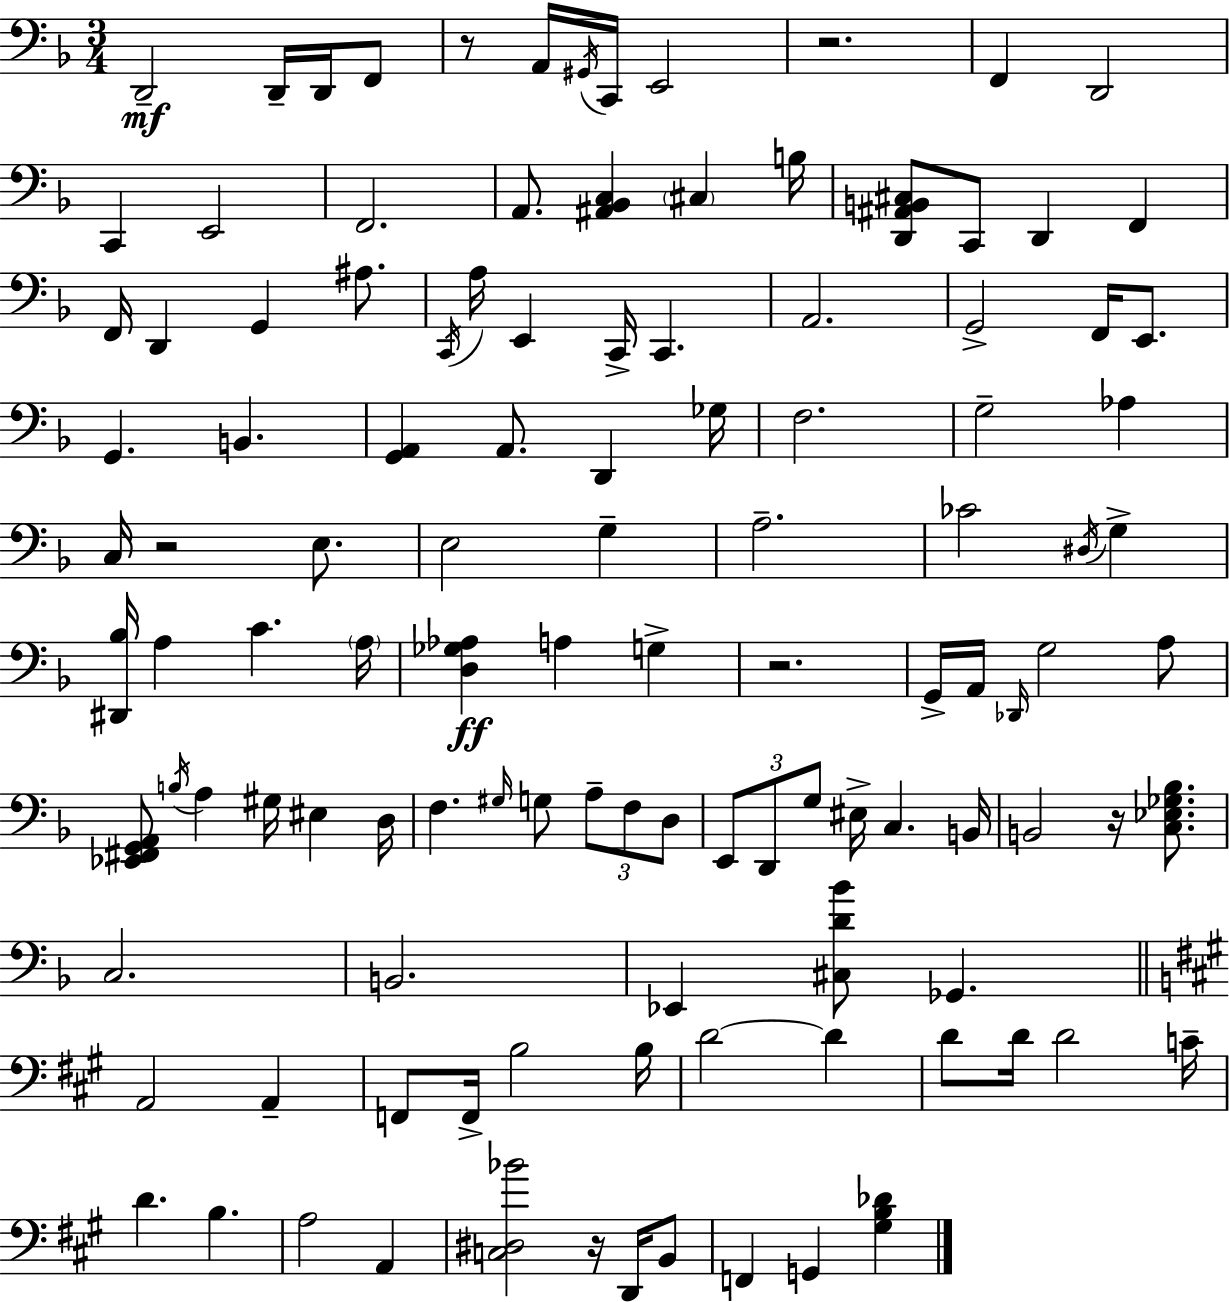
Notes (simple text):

D2/h D2/s D2/s F2/e R/e A2/s {G#2/s} C2/s E2/h R/h. F2/q D2/h C2/q E2/h F2/h. A2/e. [A#2,Bb2,C3]/q C#3/q B3/s [D2,A#2,B2,C#3]/e C2/e D2/q F2/q F2/s D2/q G2/q A#3/e. {C2/s} A3/s E2/q C2/s C2/q. A2/h. G2/h F2/s E2/e. G2/q. B2/q. [G2,A2]/q A2/e. D2/q Gb3/s F3/h. G3/h Ab3/q C3/s R/h E3/e. E3/h G3/q A3/h. Cb4/h {D#3/s} G3/q [D#2,Bb3]/s A3/q C4/q. A3/s [D3,Gb3,Ab3]/q A3/q G3/q R/h. G2/s A2/s {Db2/s} G3/h A3/e [Eb2,F#2,G2,A2]/e {B3/s} A3/q G#3/s E#3/q D3/s F3/q. {G#3/s} G3/e 3(A3/e F3/e D3/e) 3(E2/e D2/e G3/e) E#3/s C3/q. B2/s B2/h R/s [C3,Eb3,Gb3,Bb3]/e. C3/h. B2/h. Eb2/q [C#3,D4,Bb4]/e Gb2/q. A2/h A2/q F2/e F2/s B3/h B3/s D4/h D4/q D4/e D4/s D4/h C4/s D4/q. B3/q. A3/h A2/q [C3,D#3,Bb4]/h R/s D2/s B2/e F2/q G2/q [G#3,B3,Db4]/q